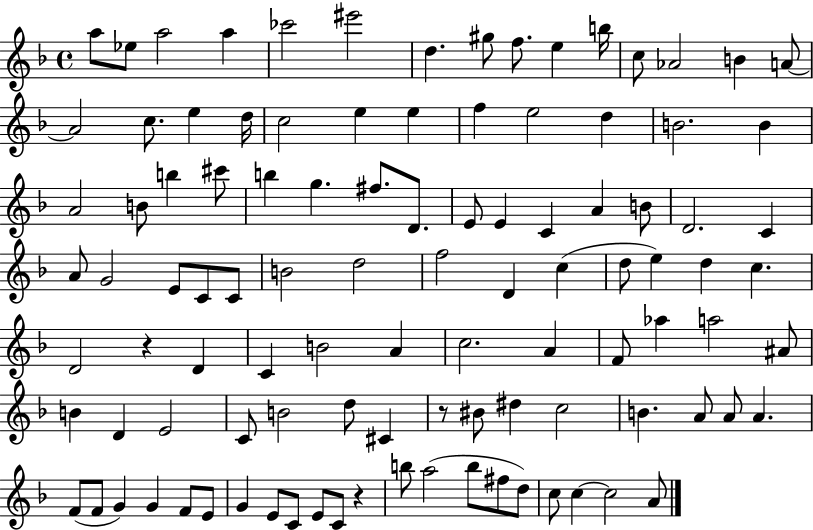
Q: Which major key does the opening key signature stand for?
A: F major